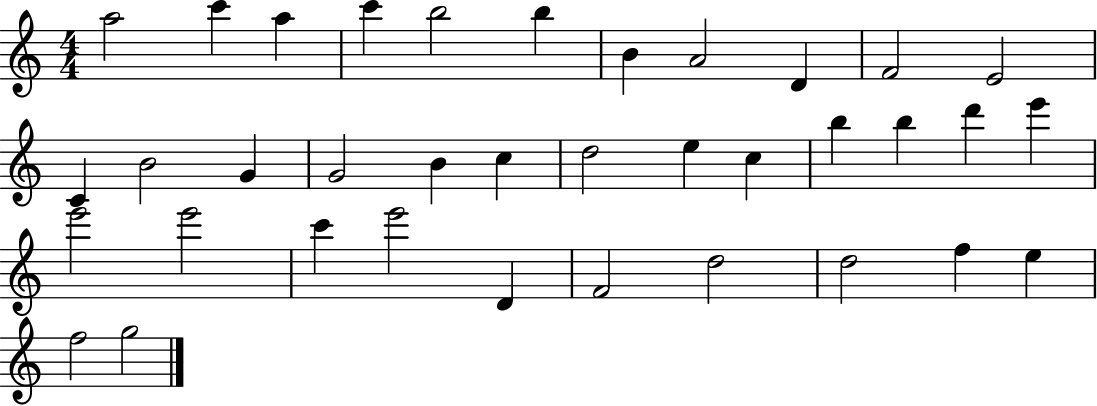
A5/h C6/q A5/q C6/q B5/h B5/q B4/q A4/h D4/q F4/h E4/h C4/q B4/h G4/q G4/h B4/q C5/q D5/h E5/q C5/q B5/q B5/q D6/q E6/q E6/h E6/h C6/q E6/h D4/q F4/h D5/h D5/h F5/q E5/q F5/h G5/h